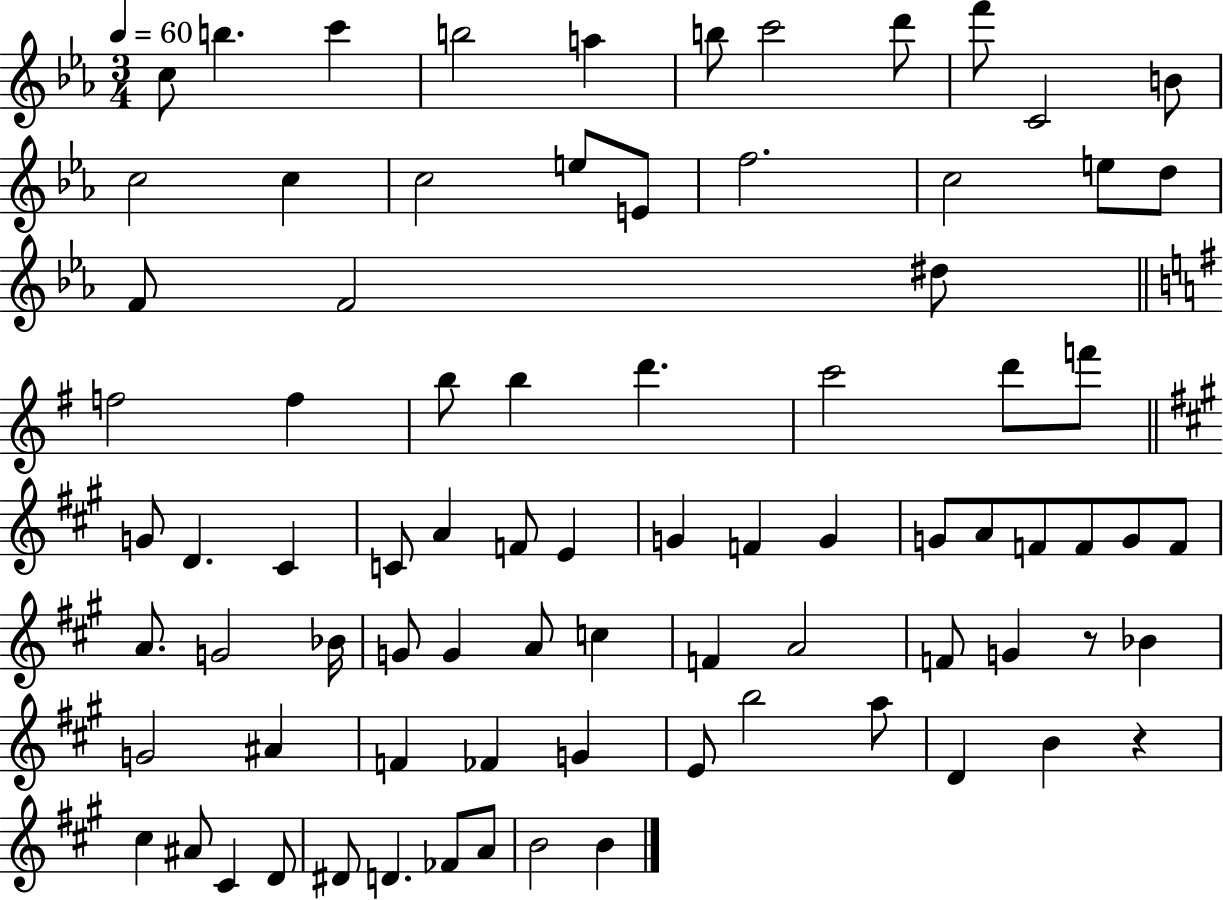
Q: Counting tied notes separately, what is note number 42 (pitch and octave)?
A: G4